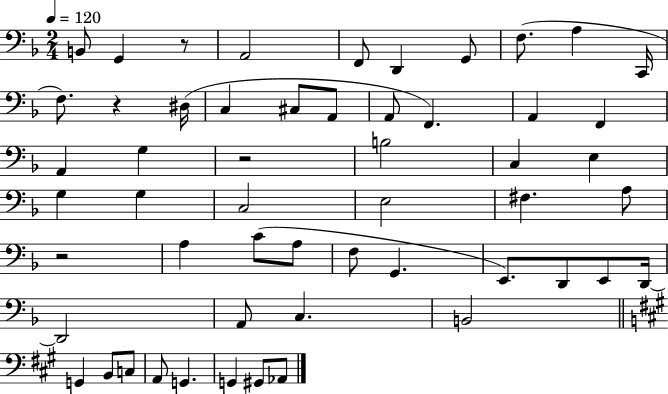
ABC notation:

X:1
T:
M:2/4
L:1/8
Q:1/4=120
K:F clef=bass
=B,, G,,2 z | A,,4 | F,, D,,2 G,, | (F,3/2 A,2 C,,/2 |
F,3/2) z2 (^D,/2 | C,2 ^C, A,, | A,, F,,3) | A,,2 F,,2 |
A,,2 G,2 | z4 | =B,4 | C,2 E,2 |
G,2 G,2 | C,4 | E,4 | ^F,3 A, |
z4 | A,2 (C A, | F, G,,3 | E,,3/2) D,, E,, D,,/2- |
D,,4 | A,, C,3 | =B,,4 ||
K:A clef=bass
=G,,2 B,, =C, | A,, =G,,3 | =G,,2 ^G,, _A,, |]